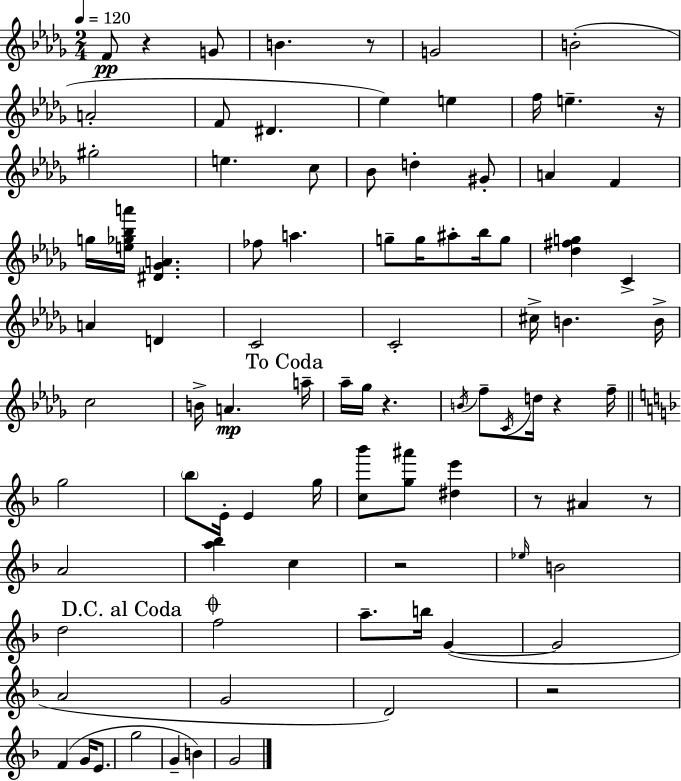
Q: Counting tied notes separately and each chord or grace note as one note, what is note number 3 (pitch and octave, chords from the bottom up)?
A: B4